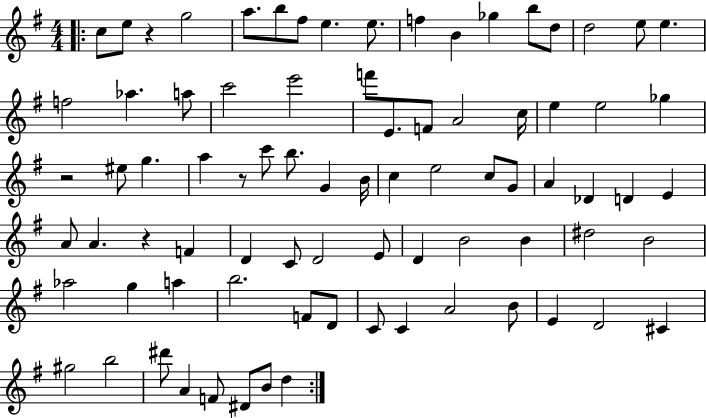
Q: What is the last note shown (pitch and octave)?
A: D5